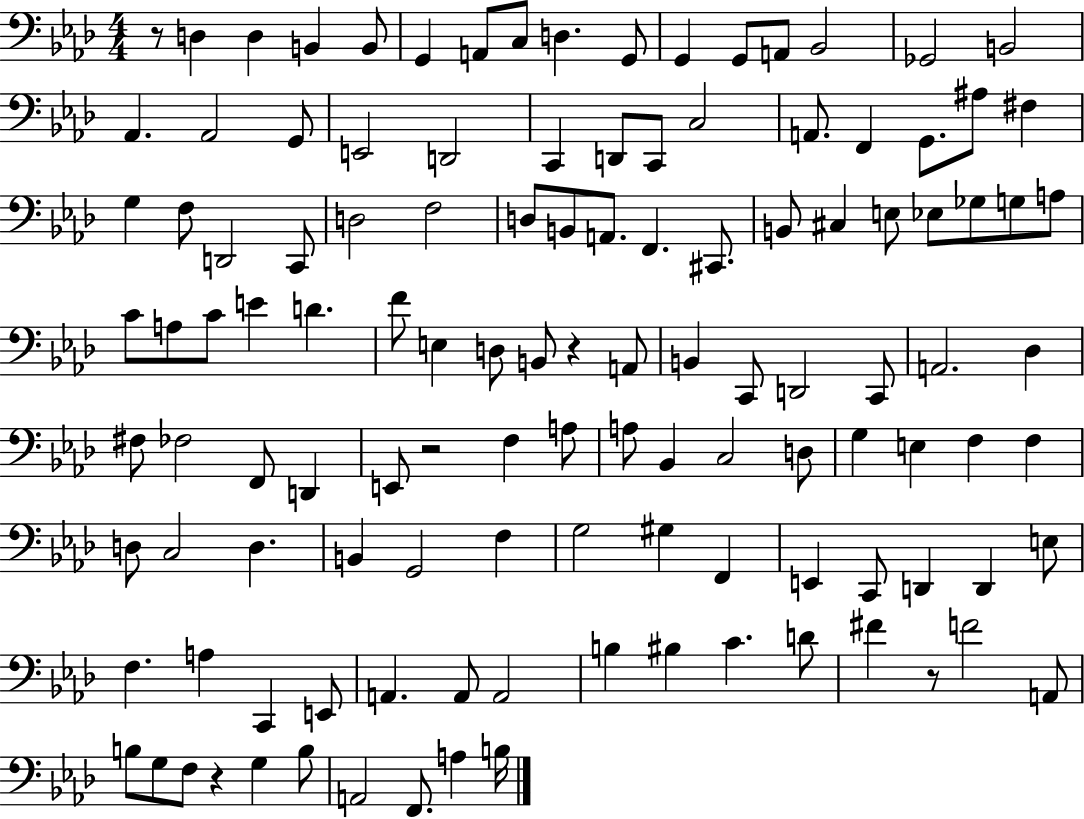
R/e D3/q D3/q B2/q B2/e G2/q A2/e C3/e D3/q. G2/e G2/q G2/e A2/e Bb2/h Gb2/h B2/h Ab2/q. Ab2/h G2/e E2/h D2/h C2/q D2/e C2/e C3/h A2/e. F2/q G2/e. A#3/e F#3/q G3/q F3/e D2/h C2/e D3/h F3/h D3/e B2/e A2/e. F2/q. C#2/e. B2/e C#3/q E3/e Eb3/e Gb3/e G3/e A3/e C4/e A3/e C4/e E4/q D4/q. F4/e E3/q D3/e B2/e R/q A2/e B2/q C2/e D2/h C2/e A2/h. Db3/q F#3/e Fb3/h F2/e D2/q E2/e R/h F3/q A3/e A3/e Bb2/q C3/h D3/e G3/q E3/q F3/q F3/q D3/e C3/h D3/q. B2/q G2/h F3/q G3/h G#3/q F2/q E2/q C2/e D2/q D2/q E3/e F3/q. A3/q C2/q E2/e A2/q. A2/e A2/h B3/q B#3/q C4/q. D4/e F#4/q R/e F4/h A2/e B3/e G3/e F3/e R/q G3/q B3/e A2/h F2/e. A3/q B3/s